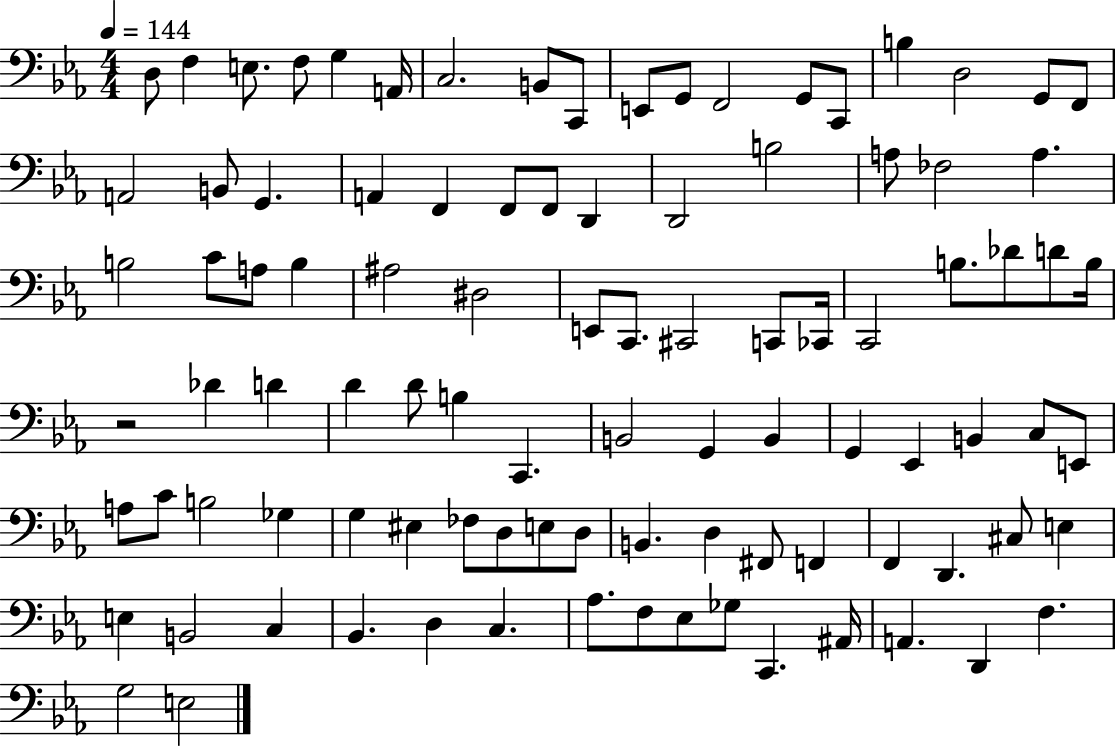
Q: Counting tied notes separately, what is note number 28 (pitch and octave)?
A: B3